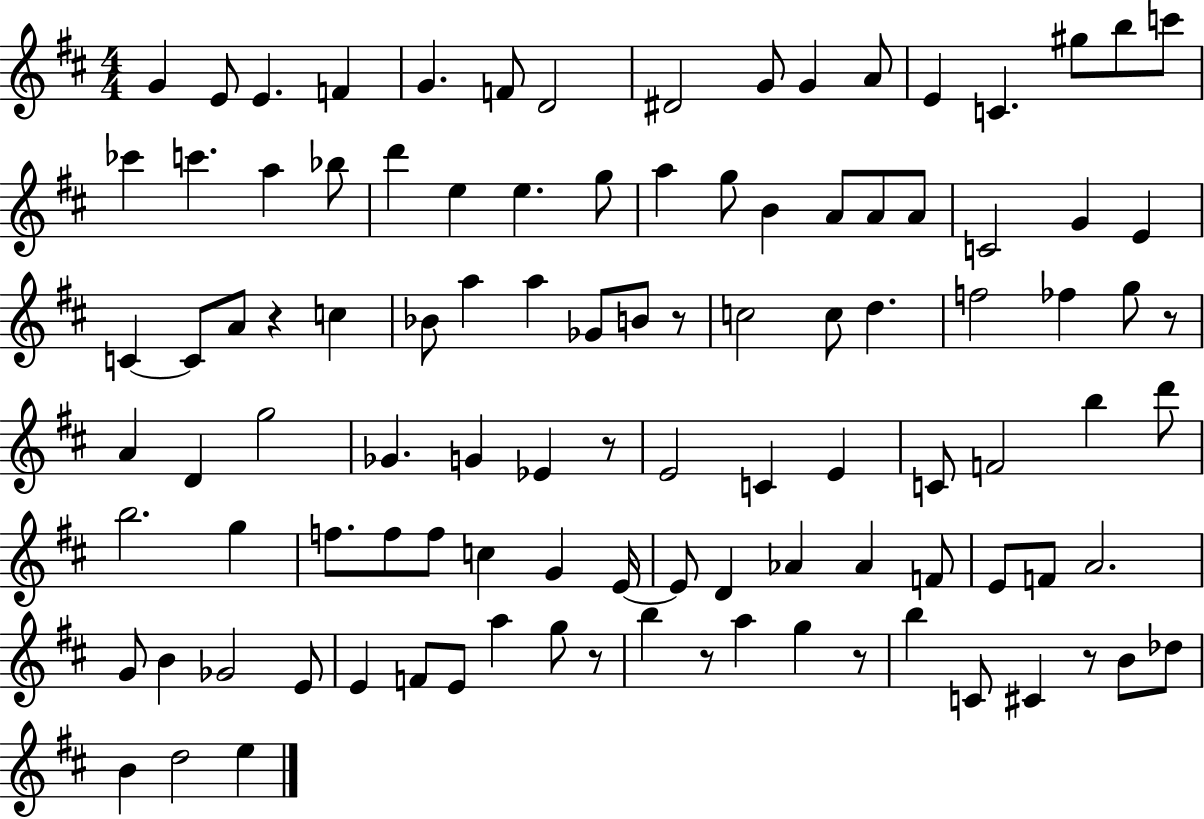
X:1
T:
M:4/4
L:1/8
K:D
G2 E E3 =F2 | G3 =F D4 | ^D4 G G2 A | E2 =C3 ^g b =c' |
_c'2 =c'3 a2 _b | d'2 e2 e3 g | a2 g B2 A A A | =C4 G2 E2 |
=C2- =C A z2 =c2 | _B a2 a2 _G =B z | =c4 =c d3 | =f4 _f2 g z |
A2 D2 g4 | _G3 =G2 _E2 z | E4 =C2 E2 | =C =F4 b2 d' |
b6 g2 | =f3/2 =f =f =c2 G2 E/2- | E D2 _A2 _A2 =F | E =F A6 |
G B2 _G4 E | E2 =F E a2 g z | b2 z a2 g2 z | b2 =C ^C2 z B _d |
B2 d4 e2 |]